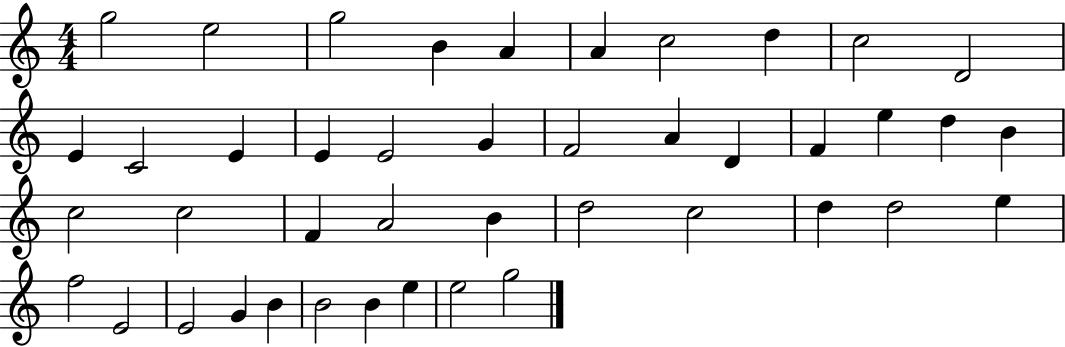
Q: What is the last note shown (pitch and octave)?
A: G5